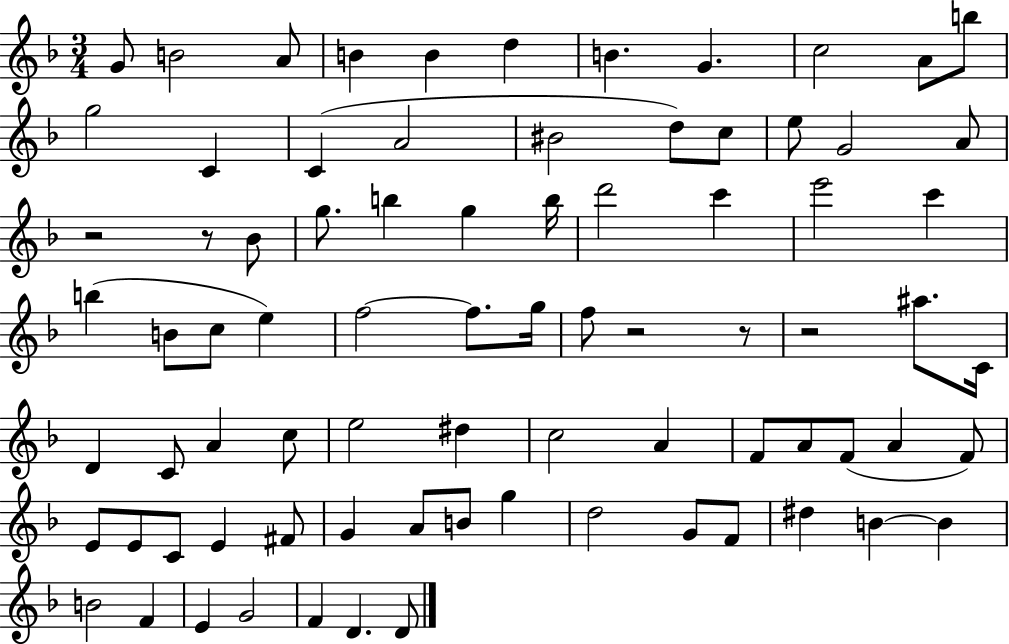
{
  \clef treble
  \numericTimeSignature
  \time 3/4
  \key f \major
  g'8 b'2 a'8 | b'4 b'4 d''4 | b'4. g'4. | c''2 a'8 b''8 | \break g''2 c'4 | c'4( a'2 | bis'2 d''8) c''8 | e''8 g'2 a'8 | \break r2 r8 bes'8 | g''8. b''4 g''4 b''16 | d'''2 c'''4 | e'''2 c'''4 | \break b''4( b'8 c''8 e''4) | f''2~ f''8. g''16 | f''8 r2 r8 | r2 ais''8. c'16 | \break d'4 c'8 a'4 c''8 | e''2 dis''4 | c''2 a'4 | f'8 a'8 f'8( a'4 f'8) | \break e'8 e'8 c'8 e'4 fis'8 | g'4 a'8 b'8 g''4 | d''2 g'8 f'8 | dis''4 b'4~ b'4 | \break b'2 f'4 | e'4 g'2 | f'4 d'4. d'8 | \bar "|."
}